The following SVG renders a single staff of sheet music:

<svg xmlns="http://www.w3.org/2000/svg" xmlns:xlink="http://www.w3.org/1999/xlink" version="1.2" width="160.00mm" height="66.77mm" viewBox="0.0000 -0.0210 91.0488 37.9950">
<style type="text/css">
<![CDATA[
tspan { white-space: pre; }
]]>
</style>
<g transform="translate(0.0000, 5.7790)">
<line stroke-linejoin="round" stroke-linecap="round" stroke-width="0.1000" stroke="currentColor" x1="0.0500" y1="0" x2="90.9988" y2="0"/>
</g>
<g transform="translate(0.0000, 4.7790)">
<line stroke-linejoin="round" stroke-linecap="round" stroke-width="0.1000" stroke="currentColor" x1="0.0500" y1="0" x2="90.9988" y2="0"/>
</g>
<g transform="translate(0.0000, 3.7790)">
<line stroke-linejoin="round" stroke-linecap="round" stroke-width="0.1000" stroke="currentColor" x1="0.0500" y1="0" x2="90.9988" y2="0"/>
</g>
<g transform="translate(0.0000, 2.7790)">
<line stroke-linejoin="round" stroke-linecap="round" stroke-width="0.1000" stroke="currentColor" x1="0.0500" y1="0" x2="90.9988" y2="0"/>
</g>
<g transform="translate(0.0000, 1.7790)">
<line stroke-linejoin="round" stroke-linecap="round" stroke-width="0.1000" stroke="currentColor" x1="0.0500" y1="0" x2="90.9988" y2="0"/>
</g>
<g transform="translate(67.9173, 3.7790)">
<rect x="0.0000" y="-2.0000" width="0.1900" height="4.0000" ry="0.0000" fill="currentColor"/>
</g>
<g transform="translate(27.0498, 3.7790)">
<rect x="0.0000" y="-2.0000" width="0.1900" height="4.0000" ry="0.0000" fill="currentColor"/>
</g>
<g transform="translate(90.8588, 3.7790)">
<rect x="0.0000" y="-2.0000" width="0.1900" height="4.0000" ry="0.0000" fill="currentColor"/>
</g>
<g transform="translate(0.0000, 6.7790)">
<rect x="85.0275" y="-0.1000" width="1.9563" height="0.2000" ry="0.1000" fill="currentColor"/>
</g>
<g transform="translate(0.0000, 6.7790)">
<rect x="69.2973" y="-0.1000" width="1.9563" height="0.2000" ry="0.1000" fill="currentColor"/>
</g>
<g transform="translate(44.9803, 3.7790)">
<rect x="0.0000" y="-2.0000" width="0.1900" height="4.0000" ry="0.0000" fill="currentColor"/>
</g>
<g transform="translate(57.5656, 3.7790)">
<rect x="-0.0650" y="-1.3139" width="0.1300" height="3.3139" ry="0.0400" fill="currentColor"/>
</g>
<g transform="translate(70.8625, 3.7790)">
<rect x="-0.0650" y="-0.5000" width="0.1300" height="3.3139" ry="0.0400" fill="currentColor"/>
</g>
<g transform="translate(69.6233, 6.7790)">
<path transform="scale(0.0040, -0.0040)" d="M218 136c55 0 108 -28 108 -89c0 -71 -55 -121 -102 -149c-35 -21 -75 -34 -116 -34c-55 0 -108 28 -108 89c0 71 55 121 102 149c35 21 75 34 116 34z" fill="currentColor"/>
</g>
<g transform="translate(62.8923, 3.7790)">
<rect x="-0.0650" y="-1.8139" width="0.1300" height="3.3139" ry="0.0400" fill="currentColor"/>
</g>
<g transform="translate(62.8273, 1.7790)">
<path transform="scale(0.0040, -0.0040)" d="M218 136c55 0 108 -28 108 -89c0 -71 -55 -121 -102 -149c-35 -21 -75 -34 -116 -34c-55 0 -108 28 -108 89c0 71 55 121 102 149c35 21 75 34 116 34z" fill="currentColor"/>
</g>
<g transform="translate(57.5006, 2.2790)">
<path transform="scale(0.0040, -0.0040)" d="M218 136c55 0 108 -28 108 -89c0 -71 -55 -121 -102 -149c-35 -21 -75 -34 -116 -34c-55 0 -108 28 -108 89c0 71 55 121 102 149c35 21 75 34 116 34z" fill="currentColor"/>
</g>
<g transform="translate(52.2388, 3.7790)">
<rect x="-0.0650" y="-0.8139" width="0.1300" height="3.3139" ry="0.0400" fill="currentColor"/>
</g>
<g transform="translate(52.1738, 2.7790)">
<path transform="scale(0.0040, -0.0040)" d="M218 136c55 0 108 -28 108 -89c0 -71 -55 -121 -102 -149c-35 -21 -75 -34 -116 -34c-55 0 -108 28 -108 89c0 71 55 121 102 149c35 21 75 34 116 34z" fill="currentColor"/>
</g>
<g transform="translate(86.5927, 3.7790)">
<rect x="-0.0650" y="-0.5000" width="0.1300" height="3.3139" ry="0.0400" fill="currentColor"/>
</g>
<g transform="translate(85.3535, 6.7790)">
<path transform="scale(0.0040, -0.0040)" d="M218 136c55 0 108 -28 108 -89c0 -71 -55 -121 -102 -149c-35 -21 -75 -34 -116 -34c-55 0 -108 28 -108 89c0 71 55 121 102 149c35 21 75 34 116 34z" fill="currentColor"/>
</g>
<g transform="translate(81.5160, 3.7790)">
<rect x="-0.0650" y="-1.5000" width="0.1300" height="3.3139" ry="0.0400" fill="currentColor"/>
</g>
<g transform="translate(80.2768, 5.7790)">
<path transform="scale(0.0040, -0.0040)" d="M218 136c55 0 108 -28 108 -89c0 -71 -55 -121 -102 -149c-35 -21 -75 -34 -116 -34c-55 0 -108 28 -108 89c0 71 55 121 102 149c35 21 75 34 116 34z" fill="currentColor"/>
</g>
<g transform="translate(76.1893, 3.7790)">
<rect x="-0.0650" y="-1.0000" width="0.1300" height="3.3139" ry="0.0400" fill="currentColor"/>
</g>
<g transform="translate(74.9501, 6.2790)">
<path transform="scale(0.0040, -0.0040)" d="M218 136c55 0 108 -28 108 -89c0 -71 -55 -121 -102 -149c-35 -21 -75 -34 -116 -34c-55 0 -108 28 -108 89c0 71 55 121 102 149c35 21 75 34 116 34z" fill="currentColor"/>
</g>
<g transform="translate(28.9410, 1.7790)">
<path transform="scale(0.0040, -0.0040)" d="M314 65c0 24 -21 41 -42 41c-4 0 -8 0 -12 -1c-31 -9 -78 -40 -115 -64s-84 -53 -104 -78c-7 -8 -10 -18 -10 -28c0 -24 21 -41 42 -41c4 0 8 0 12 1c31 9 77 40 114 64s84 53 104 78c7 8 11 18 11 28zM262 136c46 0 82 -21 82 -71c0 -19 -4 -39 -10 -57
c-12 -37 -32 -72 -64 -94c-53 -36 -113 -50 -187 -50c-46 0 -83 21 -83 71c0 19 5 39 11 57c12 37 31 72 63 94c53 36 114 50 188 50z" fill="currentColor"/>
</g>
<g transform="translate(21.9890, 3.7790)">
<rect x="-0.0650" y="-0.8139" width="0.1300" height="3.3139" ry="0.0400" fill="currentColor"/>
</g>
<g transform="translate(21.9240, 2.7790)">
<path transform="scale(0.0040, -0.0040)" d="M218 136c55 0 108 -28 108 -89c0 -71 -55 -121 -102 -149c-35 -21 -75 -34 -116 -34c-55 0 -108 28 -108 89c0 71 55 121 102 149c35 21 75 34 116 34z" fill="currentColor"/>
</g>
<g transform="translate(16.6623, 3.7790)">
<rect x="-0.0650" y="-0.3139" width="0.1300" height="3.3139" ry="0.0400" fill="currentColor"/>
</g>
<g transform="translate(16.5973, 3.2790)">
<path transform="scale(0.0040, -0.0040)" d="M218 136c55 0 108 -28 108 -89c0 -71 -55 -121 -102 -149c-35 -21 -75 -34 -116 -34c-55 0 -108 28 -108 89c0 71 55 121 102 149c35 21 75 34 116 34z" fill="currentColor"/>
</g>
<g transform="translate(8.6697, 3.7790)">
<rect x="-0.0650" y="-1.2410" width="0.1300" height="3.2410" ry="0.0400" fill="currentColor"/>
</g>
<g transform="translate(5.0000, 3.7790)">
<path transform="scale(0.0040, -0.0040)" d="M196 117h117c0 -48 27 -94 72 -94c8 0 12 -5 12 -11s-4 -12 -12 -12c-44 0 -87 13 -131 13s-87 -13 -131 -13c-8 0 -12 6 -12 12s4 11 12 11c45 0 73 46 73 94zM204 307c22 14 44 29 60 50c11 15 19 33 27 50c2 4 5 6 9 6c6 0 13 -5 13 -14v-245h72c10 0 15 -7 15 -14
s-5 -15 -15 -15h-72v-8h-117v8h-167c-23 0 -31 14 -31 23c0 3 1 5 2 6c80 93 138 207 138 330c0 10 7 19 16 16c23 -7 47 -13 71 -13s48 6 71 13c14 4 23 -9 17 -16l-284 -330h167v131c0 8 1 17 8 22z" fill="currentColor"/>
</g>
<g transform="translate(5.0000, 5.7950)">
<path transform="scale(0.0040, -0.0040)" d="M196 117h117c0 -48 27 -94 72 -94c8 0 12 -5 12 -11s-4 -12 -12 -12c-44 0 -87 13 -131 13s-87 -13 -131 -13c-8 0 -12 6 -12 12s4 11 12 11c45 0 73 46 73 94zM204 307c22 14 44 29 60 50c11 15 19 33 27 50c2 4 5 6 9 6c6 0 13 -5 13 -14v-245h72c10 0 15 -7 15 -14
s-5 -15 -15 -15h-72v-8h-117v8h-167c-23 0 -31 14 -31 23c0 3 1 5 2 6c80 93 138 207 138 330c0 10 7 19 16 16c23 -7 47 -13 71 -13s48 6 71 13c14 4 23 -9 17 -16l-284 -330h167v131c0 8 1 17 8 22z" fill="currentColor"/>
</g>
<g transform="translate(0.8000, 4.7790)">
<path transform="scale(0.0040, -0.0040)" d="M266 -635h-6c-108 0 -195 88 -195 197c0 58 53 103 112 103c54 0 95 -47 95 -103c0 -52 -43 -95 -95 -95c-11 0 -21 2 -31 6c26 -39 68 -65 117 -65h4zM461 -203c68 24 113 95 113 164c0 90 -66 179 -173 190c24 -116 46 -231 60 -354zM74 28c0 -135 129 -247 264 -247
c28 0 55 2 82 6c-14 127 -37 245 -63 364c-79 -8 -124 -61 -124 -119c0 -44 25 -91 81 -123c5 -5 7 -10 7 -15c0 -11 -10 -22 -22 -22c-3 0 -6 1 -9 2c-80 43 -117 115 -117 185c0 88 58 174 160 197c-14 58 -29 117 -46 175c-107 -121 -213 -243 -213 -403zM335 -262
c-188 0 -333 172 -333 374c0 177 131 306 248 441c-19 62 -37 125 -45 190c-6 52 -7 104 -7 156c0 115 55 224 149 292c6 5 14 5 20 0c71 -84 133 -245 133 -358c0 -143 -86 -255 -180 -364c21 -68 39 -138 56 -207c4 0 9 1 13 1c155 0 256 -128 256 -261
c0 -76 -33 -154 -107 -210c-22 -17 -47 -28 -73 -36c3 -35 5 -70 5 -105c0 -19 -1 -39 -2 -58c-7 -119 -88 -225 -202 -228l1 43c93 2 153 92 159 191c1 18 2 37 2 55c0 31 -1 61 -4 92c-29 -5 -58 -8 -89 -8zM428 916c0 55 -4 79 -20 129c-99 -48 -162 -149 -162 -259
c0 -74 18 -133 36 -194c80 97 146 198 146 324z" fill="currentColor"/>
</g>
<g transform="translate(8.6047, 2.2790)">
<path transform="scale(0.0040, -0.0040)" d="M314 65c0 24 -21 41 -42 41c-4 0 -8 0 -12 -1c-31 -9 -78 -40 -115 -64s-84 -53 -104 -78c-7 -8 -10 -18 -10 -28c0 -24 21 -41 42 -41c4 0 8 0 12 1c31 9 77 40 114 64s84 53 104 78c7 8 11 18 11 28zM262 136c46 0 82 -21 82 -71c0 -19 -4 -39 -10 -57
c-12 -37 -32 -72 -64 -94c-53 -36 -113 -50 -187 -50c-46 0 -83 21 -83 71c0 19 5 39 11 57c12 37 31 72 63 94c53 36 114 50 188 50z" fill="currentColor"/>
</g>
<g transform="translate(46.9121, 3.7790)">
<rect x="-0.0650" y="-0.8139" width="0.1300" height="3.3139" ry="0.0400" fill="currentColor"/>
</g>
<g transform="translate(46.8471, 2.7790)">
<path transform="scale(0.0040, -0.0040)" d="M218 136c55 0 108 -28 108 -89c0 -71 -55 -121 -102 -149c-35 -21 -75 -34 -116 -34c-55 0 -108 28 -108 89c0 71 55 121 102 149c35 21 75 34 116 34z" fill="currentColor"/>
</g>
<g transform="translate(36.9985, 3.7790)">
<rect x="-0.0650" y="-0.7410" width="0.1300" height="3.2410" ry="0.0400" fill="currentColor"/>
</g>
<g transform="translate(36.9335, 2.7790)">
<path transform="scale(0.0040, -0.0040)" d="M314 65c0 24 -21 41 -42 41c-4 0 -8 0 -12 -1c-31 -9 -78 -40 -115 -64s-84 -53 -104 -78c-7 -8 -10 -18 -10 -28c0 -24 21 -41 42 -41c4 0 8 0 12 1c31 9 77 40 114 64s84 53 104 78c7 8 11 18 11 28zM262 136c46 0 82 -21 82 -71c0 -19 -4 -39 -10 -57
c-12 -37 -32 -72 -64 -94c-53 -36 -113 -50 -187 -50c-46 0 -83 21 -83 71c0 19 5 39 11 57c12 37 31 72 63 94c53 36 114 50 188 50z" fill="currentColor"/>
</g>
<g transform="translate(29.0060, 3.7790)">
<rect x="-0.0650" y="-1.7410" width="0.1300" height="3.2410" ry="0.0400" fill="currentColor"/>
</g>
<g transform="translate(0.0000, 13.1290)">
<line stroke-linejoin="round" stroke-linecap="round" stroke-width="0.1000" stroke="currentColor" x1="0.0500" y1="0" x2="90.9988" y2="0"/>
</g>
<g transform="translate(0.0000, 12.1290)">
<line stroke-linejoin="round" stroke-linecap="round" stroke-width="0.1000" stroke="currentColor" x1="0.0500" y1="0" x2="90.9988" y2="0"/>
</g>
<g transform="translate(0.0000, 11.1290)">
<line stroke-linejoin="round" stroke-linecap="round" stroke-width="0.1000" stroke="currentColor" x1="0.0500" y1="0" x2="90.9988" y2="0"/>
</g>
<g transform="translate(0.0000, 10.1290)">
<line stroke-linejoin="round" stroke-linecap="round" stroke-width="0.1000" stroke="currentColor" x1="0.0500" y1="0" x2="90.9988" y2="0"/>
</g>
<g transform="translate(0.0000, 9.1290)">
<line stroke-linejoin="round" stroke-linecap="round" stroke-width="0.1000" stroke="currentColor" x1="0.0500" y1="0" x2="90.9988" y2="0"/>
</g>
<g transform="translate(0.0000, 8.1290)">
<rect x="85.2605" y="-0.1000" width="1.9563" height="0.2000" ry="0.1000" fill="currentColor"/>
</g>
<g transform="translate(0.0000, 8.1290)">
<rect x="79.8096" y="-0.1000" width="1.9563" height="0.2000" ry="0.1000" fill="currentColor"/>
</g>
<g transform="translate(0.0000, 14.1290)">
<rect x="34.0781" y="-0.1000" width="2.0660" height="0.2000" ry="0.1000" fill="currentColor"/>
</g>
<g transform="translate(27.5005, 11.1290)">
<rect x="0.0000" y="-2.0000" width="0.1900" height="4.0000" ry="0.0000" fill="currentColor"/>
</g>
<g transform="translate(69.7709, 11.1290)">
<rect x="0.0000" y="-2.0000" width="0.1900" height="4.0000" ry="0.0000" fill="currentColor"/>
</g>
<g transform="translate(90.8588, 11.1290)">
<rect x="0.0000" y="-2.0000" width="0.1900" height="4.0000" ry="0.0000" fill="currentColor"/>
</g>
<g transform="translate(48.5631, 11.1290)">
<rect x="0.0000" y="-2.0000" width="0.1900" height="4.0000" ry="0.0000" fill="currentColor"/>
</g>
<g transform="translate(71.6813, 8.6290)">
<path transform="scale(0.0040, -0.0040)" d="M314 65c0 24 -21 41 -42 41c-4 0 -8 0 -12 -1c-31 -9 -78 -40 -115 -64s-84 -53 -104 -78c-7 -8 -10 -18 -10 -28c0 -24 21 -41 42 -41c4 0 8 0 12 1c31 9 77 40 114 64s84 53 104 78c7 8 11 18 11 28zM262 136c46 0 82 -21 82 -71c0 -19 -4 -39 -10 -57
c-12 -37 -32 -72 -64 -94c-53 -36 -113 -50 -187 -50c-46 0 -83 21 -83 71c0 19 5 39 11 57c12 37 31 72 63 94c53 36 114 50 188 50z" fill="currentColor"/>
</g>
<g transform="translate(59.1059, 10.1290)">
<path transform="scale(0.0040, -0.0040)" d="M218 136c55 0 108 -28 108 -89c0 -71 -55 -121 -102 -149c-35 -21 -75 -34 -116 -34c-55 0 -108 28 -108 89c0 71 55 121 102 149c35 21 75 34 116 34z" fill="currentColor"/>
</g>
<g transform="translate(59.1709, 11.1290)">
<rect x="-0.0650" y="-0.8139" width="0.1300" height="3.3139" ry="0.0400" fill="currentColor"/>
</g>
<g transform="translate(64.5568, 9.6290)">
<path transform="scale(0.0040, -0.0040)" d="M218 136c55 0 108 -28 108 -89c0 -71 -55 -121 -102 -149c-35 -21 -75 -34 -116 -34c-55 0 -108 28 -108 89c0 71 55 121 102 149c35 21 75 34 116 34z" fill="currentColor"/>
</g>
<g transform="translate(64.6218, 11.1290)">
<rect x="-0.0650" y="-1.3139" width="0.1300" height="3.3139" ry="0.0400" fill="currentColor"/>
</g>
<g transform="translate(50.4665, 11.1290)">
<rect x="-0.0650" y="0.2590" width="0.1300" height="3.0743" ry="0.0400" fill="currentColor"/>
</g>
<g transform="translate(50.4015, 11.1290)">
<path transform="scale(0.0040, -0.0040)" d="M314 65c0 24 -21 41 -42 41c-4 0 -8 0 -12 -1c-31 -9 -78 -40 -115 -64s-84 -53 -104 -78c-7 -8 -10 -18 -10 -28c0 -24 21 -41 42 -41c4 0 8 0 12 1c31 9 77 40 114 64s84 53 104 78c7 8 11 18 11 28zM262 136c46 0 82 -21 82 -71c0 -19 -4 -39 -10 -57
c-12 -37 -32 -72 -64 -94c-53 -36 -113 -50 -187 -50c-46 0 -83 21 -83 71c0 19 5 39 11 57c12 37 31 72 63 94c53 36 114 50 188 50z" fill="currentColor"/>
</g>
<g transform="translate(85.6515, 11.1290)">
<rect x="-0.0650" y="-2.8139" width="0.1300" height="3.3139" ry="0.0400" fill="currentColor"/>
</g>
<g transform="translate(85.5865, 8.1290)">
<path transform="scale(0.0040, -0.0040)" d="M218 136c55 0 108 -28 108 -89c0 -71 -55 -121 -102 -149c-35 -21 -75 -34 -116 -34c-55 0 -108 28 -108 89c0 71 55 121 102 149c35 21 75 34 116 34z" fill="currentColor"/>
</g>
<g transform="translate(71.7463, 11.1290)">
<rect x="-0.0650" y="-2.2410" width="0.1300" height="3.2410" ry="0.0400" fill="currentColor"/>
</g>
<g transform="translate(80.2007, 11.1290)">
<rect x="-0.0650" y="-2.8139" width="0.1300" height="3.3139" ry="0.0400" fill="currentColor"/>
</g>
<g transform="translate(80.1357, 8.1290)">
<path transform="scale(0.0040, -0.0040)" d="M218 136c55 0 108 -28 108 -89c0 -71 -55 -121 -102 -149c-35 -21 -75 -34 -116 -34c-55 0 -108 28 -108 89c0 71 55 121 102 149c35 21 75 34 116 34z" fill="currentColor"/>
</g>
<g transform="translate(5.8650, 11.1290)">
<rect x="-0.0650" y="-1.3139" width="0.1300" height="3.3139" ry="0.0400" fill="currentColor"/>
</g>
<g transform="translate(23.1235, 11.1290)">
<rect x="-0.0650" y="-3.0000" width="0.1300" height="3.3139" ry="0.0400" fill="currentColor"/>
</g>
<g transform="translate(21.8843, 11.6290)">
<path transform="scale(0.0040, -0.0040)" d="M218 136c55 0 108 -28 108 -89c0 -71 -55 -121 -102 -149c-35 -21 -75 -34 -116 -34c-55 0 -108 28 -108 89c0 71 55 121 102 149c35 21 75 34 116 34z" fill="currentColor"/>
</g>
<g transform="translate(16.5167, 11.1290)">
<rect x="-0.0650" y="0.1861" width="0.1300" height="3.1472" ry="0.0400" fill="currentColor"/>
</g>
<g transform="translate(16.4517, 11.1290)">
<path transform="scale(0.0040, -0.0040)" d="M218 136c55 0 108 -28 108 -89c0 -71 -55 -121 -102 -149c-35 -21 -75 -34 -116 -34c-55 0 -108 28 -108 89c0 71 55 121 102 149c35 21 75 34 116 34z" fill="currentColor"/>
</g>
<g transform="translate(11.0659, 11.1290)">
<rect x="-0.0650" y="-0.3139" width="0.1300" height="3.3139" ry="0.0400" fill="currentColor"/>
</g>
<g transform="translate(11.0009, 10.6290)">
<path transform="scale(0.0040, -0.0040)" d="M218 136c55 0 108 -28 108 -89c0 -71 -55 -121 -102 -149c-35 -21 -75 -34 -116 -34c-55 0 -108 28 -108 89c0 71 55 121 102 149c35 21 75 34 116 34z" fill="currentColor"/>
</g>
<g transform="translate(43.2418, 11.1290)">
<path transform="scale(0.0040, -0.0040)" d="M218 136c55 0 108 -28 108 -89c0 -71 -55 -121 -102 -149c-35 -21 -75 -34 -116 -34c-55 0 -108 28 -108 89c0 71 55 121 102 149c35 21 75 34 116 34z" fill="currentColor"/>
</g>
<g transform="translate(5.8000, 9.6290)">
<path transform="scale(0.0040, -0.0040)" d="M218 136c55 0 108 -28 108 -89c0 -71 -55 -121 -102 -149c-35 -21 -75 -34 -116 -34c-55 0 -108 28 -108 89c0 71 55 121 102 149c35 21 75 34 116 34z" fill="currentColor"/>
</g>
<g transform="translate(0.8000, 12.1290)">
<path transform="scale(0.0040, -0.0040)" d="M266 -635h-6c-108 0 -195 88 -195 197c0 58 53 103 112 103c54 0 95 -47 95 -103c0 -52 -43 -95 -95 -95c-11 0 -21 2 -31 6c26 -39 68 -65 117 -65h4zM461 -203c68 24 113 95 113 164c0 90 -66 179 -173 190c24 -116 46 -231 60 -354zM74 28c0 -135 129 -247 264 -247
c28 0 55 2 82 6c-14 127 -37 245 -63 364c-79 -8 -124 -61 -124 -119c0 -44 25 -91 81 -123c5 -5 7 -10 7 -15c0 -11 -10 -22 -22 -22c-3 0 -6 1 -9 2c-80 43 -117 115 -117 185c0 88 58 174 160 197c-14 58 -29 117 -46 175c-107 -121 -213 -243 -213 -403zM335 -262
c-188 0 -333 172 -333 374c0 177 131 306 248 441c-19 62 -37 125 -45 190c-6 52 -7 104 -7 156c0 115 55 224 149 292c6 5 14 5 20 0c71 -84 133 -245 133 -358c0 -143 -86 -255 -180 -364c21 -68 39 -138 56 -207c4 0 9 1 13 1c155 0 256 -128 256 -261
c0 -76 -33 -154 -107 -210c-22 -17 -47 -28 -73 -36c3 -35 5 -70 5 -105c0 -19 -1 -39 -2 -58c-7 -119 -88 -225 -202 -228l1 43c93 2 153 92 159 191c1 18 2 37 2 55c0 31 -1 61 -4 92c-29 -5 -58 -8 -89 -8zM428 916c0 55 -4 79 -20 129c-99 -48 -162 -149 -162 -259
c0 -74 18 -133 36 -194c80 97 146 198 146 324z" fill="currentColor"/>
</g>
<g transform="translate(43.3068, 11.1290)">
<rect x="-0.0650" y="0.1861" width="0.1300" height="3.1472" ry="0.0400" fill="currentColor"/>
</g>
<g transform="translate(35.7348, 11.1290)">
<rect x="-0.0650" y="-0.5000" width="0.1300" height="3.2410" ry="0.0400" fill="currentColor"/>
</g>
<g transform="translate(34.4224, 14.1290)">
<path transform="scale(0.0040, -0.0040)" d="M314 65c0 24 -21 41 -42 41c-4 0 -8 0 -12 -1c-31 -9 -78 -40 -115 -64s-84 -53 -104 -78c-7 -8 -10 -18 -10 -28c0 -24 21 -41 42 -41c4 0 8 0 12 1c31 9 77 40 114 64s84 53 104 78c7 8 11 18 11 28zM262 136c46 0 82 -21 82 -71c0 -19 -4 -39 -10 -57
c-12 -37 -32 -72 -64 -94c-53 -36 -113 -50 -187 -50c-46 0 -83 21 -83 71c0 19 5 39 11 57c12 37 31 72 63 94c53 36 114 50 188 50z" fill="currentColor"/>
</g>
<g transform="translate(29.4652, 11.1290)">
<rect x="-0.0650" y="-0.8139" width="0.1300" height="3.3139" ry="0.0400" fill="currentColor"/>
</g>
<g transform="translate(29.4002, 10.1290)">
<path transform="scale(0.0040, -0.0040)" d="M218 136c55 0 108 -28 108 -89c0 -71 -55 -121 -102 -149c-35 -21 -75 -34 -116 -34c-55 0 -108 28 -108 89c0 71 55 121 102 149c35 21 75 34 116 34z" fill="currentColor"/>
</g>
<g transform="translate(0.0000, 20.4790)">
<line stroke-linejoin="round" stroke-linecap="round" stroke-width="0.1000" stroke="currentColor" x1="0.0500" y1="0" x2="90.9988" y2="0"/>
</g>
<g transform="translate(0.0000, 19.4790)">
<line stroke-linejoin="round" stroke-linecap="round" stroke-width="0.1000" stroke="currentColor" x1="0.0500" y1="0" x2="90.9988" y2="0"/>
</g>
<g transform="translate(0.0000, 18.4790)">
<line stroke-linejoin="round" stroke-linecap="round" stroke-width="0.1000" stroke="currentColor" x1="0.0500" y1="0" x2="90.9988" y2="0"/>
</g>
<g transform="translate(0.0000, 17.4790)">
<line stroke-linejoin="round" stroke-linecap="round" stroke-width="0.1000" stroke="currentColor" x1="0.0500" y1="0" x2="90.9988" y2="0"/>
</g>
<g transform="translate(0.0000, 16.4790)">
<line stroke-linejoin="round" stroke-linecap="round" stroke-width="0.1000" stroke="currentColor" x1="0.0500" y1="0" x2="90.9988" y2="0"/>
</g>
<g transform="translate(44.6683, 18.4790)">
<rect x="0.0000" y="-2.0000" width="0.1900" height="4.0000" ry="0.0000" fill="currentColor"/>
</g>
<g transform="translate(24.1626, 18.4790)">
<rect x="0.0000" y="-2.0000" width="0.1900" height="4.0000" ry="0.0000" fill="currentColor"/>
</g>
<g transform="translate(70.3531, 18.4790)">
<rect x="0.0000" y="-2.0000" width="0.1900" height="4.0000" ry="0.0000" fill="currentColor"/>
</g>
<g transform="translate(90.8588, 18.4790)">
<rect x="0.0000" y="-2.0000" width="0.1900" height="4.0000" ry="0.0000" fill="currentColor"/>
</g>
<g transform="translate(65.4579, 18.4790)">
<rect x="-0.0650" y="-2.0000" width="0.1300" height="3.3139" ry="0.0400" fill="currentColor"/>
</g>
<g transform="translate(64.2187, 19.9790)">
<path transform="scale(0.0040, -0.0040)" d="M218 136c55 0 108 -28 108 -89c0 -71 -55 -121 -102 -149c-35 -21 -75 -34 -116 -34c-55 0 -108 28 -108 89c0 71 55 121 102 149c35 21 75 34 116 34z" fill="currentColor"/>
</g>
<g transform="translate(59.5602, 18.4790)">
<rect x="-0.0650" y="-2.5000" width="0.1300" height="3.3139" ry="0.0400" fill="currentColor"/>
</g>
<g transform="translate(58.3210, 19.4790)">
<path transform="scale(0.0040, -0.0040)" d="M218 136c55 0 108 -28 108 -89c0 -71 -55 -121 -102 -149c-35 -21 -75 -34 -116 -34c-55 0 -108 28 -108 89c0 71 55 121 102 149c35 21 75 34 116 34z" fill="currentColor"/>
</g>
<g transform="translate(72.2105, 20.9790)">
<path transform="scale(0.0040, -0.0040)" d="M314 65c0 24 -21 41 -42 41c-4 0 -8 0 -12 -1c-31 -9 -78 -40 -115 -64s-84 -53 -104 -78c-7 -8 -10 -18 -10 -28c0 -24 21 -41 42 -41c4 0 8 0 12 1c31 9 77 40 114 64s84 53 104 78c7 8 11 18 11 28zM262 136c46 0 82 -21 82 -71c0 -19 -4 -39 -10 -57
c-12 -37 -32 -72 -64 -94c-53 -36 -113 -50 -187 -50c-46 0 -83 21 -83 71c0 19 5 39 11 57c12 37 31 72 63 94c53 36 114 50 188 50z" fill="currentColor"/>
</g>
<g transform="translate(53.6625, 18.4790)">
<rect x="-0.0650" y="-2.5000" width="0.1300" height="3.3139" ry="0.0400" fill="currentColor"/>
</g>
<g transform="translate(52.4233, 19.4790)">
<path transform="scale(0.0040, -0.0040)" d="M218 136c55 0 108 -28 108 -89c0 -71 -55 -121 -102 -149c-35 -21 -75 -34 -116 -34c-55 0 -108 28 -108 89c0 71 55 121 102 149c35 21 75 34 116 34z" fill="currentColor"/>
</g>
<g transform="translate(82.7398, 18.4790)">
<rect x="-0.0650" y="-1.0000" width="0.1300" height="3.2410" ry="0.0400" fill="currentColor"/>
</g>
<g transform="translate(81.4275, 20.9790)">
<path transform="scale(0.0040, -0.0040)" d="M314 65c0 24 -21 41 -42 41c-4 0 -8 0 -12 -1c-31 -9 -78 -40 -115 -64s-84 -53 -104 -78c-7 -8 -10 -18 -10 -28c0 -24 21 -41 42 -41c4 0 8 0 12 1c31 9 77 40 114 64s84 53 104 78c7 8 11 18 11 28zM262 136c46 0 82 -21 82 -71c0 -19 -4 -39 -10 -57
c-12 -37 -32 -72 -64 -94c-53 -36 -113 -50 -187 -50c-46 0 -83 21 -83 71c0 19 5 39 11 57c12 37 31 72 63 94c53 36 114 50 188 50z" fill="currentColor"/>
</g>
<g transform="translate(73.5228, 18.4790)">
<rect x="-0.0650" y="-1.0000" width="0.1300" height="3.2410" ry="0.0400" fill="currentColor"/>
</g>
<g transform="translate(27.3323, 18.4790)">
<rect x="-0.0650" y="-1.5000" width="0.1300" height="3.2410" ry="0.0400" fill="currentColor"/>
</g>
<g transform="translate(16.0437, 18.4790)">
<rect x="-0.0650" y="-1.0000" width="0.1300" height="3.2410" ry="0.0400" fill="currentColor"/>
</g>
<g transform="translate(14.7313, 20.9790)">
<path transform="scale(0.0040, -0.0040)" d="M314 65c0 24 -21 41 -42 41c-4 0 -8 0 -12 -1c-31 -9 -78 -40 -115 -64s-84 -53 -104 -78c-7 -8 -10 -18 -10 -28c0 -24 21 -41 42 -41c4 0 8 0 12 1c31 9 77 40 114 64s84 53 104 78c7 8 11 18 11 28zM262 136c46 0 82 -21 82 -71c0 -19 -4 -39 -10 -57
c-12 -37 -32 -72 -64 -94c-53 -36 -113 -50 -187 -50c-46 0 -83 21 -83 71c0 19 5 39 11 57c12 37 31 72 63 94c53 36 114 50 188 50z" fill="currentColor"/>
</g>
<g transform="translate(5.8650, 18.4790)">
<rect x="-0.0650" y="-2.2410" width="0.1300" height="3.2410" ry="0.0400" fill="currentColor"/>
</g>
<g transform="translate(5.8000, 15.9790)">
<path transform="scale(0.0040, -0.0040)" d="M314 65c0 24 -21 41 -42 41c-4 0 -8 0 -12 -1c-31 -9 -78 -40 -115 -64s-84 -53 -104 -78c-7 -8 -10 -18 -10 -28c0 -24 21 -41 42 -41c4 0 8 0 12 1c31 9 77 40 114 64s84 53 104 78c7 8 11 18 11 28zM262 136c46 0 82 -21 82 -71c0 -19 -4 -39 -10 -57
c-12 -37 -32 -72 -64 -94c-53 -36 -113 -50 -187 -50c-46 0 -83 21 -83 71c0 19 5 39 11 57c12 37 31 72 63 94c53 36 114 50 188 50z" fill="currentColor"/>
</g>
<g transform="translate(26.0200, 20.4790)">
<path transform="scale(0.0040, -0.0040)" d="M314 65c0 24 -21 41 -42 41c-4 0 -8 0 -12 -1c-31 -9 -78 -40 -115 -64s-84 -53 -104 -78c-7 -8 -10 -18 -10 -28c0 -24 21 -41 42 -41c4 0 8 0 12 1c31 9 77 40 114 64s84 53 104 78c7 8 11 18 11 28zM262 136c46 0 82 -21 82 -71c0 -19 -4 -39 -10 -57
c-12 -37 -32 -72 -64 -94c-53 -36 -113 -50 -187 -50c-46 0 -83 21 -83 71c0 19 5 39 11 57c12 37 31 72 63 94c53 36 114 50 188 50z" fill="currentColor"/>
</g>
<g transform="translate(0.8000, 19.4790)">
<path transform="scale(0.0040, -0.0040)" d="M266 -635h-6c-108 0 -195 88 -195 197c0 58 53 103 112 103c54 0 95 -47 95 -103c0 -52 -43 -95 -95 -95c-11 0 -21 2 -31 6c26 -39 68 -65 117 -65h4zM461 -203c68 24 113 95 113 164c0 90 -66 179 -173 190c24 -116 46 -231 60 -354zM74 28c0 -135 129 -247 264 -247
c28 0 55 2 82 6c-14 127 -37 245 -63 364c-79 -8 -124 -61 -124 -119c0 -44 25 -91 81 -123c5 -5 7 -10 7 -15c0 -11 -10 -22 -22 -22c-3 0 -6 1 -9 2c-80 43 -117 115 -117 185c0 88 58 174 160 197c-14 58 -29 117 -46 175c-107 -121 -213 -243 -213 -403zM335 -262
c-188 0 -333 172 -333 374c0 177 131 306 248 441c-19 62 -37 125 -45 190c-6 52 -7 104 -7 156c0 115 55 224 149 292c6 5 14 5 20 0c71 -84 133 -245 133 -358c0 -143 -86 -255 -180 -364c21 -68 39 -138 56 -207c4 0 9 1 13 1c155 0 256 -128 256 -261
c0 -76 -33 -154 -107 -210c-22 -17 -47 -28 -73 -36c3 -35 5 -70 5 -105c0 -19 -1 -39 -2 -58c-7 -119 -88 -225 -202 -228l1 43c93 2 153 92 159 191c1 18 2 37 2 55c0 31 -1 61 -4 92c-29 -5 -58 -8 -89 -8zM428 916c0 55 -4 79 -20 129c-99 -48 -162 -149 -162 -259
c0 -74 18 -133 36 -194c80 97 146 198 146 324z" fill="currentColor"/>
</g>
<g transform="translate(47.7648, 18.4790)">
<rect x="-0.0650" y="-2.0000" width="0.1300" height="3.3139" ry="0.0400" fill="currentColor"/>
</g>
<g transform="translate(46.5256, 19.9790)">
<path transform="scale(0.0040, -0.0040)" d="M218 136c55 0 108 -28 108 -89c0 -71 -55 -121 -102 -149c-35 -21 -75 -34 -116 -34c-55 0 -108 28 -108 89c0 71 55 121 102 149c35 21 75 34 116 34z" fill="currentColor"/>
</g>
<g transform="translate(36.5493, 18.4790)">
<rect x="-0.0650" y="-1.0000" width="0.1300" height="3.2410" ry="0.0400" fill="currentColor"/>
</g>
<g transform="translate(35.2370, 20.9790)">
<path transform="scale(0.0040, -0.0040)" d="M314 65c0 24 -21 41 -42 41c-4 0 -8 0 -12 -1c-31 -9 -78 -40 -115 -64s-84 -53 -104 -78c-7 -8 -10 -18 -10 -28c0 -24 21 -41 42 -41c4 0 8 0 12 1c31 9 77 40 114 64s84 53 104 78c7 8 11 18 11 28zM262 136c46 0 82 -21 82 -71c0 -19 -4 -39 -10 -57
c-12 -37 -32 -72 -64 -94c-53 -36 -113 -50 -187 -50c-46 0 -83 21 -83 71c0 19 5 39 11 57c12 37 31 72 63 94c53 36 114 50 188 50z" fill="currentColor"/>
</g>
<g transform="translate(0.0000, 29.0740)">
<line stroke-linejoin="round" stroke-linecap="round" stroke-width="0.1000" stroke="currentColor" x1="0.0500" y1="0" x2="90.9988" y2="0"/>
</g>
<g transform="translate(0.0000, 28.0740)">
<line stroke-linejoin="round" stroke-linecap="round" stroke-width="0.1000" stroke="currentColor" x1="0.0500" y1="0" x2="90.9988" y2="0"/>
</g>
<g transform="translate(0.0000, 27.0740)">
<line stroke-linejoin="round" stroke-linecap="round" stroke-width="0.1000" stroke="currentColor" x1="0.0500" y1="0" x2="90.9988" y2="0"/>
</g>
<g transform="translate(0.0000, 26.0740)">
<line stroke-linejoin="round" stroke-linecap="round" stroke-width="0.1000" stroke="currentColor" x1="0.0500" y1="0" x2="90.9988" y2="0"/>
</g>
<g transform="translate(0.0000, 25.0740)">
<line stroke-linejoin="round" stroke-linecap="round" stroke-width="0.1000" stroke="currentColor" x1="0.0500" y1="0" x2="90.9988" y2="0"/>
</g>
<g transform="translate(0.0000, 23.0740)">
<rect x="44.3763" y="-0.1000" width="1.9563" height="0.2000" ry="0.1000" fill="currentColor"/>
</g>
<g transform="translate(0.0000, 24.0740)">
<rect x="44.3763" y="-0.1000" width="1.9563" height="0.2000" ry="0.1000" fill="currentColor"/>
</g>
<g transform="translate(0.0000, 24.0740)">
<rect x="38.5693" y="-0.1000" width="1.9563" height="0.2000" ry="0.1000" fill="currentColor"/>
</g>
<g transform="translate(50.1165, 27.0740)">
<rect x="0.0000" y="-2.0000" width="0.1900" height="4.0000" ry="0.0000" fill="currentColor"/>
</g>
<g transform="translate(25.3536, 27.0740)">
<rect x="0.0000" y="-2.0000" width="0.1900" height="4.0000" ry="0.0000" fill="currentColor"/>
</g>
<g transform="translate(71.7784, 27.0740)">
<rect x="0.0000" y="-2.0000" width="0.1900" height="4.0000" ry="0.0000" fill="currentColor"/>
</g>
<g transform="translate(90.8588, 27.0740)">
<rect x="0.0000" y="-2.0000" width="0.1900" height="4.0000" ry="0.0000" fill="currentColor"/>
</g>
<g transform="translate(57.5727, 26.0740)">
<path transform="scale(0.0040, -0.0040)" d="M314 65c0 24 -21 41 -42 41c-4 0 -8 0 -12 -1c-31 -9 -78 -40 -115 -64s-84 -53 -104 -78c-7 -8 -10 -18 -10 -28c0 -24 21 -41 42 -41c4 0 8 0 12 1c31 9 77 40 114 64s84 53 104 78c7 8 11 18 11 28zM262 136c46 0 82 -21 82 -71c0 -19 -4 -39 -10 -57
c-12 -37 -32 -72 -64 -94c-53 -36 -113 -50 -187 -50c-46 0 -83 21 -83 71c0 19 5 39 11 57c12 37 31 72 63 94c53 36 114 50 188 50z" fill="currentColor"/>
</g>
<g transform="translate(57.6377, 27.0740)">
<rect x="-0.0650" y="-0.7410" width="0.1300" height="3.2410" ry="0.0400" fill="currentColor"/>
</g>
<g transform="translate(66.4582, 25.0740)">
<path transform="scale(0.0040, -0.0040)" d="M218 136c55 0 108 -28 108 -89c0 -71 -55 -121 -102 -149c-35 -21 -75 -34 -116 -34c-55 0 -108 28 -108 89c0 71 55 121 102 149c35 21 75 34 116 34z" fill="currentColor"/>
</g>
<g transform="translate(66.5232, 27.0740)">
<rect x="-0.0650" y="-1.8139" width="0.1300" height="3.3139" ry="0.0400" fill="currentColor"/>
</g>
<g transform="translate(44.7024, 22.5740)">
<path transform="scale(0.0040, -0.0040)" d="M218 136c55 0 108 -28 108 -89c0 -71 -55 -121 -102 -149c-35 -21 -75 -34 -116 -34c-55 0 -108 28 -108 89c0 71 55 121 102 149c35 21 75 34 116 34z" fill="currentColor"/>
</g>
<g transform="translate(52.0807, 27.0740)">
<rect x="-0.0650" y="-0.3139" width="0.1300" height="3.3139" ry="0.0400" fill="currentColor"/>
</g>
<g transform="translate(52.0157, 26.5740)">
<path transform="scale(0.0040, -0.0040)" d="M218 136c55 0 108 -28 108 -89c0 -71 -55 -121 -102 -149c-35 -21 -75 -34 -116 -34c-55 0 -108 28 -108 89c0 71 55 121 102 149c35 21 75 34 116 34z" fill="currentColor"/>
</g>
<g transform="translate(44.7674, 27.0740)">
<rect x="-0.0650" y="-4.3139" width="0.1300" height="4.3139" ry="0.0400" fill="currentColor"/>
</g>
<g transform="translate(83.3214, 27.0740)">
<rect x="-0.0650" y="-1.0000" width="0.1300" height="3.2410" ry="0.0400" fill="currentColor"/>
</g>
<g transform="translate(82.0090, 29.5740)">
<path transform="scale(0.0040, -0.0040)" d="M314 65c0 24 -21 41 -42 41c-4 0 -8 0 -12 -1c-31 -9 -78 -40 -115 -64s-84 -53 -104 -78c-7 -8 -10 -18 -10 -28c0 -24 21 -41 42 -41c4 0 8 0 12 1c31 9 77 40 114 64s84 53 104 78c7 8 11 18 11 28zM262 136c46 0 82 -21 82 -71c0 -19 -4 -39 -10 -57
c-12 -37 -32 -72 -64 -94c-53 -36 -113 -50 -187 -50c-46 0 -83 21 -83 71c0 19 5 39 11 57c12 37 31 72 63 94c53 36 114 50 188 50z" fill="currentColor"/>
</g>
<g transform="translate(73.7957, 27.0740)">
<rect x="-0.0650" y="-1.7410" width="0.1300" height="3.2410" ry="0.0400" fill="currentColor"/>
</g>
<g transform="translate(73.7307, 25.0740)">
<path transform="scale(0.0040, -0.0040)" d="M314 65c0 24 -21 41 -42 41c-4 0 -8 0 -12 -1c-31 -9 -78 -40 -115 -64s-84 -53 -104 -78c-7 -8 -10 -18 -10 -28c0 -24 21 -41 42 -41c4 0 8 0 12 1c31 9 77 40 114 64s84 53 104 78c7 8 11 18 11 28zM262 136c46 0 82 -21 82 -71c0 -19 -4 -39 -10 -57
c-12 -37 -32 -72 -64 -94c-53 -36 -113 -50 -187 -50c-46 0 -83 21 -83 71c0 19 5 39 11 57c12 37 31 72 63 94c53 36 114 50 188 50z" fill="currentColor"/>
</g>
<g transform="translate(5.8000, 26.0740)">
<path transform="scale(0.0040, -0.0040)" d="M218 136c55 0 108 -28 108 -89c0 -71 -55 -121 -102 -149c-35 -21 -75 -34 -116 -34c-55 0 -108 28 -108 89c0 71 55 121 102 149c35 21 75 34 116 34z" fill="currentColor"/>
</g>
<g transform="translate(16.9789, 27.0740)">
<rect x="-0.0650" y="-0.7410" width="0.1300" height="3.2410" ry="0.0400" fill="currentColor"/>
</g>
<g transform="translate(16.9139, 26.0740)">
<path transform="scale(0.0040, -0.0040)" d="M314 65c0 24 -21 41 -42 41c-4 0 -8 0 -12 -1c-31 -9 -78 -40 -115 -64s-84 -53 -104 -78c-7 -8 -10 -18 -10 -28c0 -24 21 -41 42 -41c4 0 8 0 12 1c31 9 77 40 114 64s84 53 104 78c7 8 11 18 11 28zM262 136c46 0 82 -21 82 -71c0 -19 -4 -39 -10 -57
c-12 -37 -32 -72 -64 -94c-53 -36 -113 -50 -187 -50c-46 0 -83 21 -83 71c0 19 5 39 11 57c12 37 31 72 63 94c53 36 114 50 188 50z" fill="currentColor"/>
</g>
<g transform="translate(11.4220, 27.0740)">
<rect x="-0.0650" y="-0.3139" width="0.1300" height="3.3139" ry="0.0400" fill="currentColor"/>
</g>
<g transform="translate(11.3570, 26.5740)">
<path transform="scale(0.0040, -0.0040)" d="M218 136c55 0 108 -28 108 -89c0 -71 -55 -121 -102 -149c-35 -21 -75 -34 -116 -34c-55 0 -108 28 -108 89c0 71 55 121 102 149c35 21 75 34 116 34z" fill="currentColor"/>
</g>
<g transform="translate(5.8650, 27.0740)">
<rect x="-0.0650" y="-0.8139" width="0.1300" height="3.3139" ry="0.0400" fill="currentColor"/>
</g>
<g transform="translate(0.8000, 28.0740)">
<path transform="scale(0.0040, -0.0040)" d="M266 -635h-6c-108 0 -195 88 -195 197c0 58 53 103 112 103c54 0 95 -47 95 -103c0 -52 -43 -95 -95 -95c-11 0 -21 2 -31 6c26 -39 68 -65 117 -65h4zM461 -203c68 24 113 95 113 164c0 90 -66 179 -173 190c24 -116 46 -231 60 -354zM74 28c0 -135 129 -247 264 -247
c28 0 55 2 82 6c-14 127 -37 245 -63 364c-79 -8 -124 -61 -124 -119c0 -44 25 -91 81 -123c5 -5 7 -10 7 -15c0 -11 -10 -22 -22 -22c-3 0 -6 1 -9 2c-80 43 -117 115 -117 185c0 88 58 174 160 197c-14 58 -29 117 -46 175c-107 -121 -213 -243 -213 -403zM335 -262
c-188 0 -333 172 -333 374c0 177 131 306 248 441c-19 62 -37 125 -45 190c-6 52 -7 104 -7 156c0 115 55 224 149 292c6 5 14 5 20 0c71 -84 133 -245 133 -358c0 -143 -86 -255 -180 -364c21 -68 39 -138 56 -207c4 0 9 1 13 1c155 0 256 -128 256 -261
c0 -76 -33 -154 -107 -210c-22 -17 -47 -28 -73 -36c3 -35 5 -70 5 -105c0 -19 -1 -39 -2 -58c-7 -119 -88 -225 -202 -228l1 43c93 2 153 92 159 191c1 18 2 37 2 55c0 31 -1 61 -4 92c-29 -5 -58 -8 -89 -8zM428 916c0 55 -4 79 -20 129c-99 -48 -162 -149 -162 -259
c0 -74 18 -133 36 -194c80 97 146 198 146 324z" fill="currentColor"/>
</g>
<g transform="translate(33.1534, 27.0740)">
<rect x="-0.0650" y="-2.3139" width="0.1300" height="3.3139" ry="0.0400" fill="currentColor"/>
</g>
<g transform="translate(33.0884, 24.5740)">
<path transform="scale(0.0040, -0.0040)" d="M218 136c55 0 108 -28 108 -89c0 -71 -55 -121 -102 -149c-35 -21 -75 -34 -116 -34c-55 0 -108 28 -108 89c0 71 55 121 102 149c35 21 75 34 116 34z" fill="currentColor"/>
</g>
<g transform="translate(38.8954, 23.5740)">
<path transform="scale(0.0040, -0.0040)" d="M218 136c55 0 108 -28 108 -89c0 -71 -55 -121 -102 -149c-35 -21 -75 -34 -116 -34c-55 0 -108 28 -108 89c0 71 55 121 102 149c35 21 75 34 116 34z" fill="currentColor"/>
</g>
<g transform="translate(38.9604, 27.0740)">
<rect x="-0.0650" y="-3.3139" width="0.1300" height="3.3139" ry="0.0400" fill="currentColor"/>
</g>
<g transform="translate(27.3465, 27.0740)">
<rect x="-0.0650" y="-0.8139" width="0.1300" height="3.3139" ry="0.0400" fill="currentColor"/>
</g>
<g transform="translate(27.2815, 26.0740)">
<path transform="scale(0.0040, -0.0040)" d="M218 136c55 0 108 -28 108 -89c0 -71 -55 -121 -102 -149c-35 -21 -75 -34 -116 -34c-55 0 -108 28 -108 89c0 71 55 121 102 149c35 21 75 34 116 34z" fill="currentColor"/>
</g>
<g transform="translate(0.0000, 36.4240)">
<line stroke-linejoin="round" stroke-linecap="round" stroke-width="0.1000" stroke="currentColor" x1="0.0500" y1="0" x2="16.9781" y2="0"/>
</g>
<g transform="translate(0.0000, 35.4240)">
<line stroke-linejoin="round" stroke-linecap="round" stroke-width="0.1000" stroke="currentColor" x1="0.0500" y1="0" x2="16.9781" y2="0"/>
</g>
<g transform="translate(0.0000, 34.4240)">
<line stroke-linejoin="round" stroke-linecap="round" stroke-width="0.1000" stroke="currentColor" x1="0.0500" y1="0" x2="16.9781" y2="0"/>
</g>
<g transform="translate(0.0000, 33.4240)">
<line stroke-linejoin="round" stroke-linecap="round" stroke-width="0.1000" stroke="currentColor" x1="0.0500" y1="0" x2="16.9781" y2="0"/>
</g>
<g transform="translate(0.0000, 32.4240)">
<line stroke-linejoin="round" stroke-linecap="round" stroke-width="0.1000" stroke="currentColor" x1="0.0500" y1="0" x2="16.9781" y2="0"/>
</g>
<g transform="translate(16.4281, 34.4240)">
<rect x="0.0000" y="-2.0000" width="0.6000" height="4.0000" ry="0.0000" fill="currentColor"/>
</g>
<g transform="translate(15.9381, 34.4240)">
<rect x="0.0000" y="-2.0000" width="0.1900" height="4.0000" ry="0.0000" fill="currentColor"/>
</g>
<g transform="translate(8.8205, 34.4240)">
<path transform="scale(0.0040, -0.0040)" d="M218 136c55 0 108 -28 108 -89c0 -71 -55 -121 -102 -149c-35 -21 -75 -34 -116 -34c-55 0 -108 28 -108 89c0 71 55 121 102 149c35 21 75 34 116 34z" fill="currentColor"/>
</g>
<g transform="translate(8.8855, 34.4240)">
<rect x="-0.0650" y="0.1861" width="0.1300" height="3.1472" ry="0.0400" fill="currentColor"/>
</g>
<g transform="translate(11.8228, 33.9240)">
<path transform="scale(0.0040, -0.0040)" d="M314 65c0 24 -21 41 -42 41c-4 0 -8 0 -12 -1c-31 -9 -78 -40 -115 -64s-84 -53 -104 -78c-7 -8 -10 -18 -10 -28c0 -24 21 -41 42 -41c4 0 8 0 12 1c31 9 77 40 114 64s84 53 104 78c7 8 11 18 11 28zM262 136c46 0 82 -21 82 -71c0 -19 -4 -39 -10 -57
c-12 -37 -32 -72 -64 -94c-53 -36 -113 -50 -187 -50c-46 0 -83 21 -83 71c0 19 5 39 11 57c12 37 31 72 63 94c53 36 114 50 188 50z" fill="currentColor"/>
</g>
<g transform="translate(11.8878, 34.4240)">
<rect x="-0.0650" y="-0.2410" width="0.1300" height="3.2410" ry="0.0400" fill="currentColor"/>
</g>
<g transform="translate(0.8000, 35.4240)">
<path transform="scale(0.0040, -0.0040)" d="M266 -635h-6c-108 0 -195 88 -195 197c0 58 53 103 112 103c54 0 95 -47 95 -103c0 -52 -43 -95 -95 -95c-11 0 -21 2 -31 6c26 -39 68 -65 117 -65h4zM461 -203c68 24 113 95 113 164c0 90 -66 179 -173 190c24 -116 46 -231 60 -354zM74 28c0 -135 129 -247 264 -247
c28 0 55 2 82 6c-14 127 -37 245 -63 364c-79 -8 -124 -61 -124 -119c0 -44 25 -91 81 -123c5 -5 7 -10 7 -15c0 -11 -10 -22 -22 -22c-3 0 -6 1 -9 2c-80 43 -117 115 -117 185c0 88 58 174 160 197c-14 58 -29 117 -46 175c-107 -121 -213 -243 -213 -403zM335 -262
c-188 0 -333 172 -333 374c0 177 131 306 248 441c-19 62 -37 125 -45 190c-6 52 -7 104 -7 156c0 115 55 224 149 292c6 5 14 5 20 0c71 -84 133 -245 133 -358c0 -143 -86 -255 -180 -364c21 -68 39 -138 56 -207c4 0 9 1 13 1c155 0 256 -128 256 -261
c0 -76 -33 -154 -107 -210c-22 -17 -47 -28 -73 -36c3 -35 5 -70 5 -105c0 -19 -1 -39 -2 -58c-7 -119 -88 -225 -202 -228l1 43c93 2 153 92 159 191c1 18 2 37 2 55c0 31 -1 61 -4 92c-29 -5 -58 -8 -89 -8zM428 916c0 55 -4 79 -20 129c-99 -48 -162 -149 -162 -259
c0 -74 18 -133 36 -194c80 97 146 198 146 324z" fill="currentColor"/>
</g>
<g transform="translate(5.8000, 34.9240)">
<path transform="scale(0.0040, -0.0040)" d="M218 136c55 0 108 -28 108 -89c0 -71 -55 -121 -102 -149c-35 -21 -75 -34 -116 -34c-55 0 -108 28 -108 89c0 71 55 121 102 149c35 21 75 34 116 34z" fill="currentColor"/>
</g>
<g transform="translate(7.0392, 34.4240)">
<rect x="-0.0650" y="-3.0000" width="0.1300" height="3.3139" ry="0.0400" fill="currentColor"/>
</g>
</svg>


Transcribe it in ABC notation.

X:1
T:
M:4/4
L:1/8
K:C
e4 c2 d2 | f4 d4 | d2 d2 e2 f2 | C2 D2 E2 C2 |
e2 c2 B2 A2 | d2 C4 B2 | B4 d2 e2 | g4 a2 a2 |
g4 D4 | E4 D4 | F2 G2 G2 F2 | D4 D4 |
d2 c2 d4 | d2 g2 b2 d'2 | c2 d4 f2 | f4 D4 |
A2 B2 c4 |]